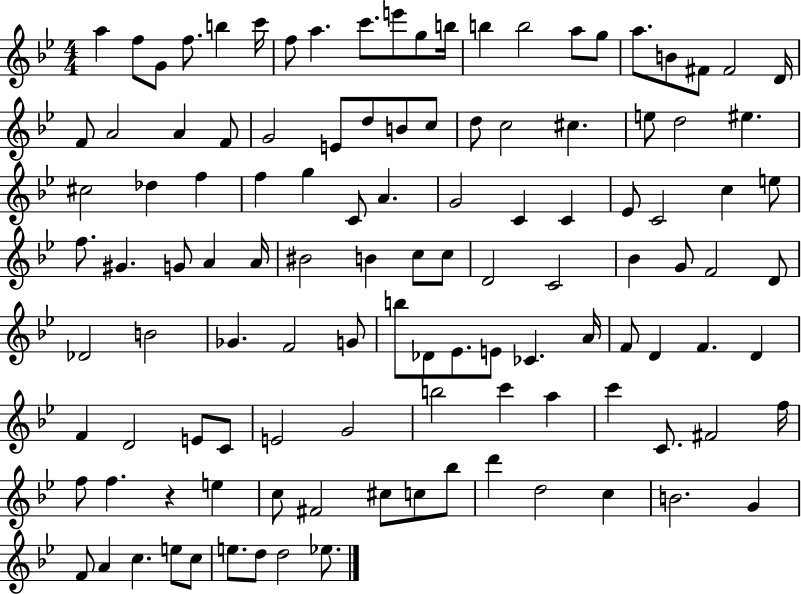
A5/q F5/e G4/e F5/e. B5/q C6/s F5/e A5/q. C6/e. E6/e G5/e B5/s B5/q B5/h A5/e G5/e A5/e. B4/e F#4/e F#4/h D4/s F4/e A4/h A4/q F4/e G4/h E4/e D5/e B4/e C5/e D5/e C5/h C#5/q. E5/e D5/h E#5/q. C#5/h Db5/q F5/q F5/q G5/q C4/e A4/q. G4/h C4/q C4/q Eb4/e C4/h C5/q E5/e F5/e. G#4/q. G4/e A4/q A4/s B#4/h B4/q C5/e C5/e D4/h C4/h Bb4/q G4/e F4/h D4/e Db4/h B4/h Gb4/q. F4/h G4/e B5/e Db4/e Eb4/e. E4/e Cb4/q. A4/s F4/e D4/q F4/q. D4/q F4/q D4/h E4/e C4/e E4/h G4/h B5/h C6/q A5/q C6/q C4/e. F#4/h F5/s F5/e F5/q. R/q E5/q C5/e F#4/h C#5/e C5/e Bb5/e D6/q D5/h C5/q B4/h. G4/q F4/e A4/q C5/q. E5/e C5/e E5/e. D5/e D5/h Eb5/e.